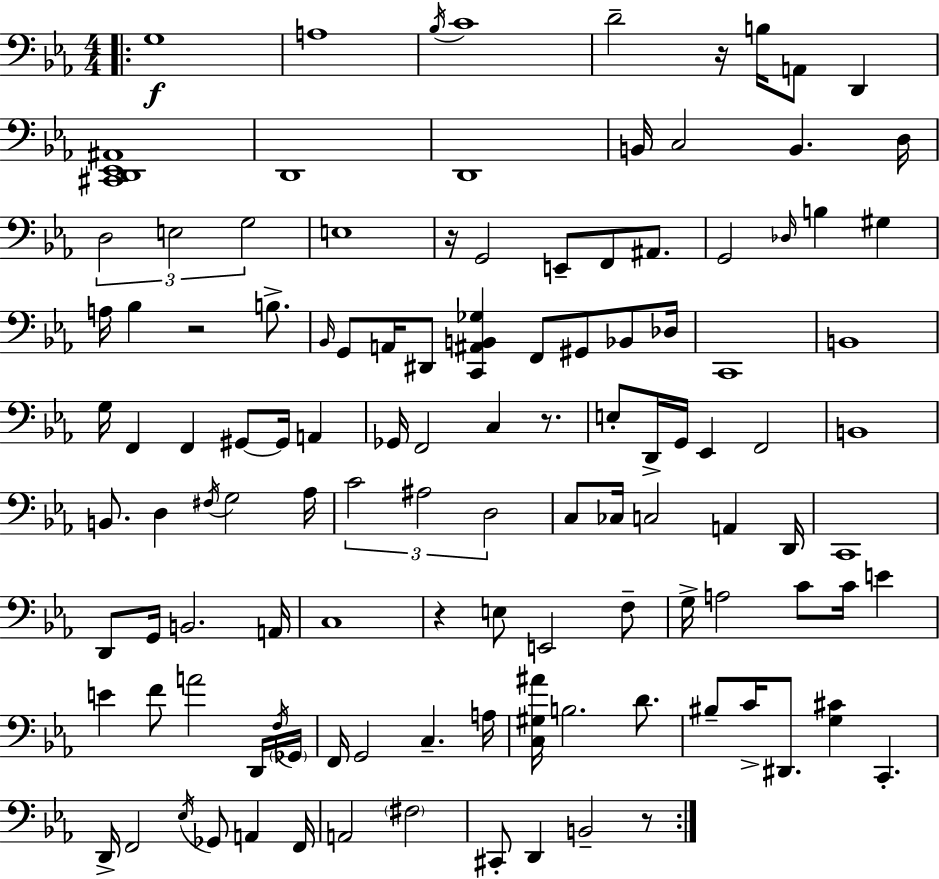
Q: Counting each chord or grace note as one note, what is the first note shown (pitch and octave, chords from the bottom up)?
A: G3